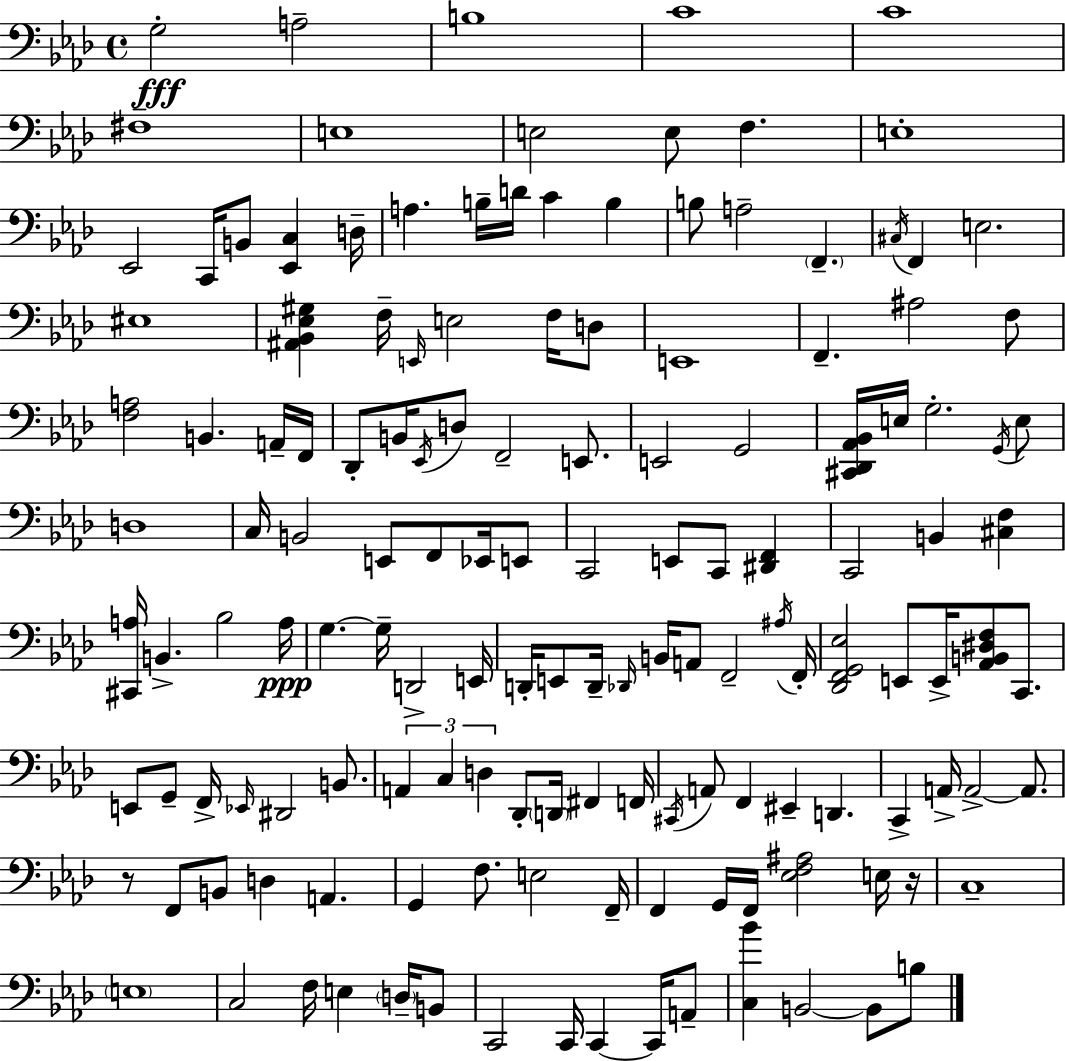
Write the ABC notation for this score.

X:1
T:
M:C
L:1/8
K:Ab clef=bass
!fff!.G,4 !tenuto!=A,4 | =B,8 | C8 | C8 |
!tenuto!^F,8 | =E,8 | =E,4 =E, F,3 | .=E,8 |
E,,4 C,,/2 =B,, [E,,C,]2 !tenuto!=D,/2 | =A,3 !tenuto!=B,/2 =D/2 C2 =B,2 | =B, !tenuto!=A,4 !tenuto!F,,3 | {/^C,/2} F,,2 =E,6 |
^E,8 | [^A,,B,,E,^G,]2 !tenuto!F,/2 {=E,,/2} =E,4 F,/2 =D, | =E,,8 | !tenuto!F,,3 ^A,4 F, |
[F,=A,]4 =B,,3 !tenuto!=A,,/2 F,,/2 | .D,, =B,,/2 {/E,,/2} =D, !tenuto!F,,4 =E,,3/2 | =E,,4 G,,4 | [^C,,D,,A,,B,,]/2 =E,/2 .G,6 {/G,,/2} =E, |
=D,8 | C,/2 =B,,4 =E,, F,, _E,,/2 =E,, | C,,4 =E,, C,, [^D,,F,,]2 | C,,4 =B,,2 [^C,F,]2 |
[^C,,=A,]/2 !accent!=B,,3 _B,4 !ppp!=A,/2 | G,3- !tenuto!G,/2 !accent!=D,,4 =E,,/2 | .=D,,/2 =E,, !tenuto!=D,,/2 {_D,,/2} =B,,/2 =A,, !tenuto!F,,4 {/^A,/2} .F,,/2 | [D,,F,,G,,E,]4 =E,, !accent!=E,,/2 [A,,=B,,^D,F,] C,,3/2 |
=E,, !tenuto!G,, !accent!F,,/2 {_E,,/2} ^D,,4 =B,,3/2 | (3=A,,2 C,2 =D,2 ._D,, =D,,/2 ^F,,2 =F,,/2 | {/^C,,/2} =A,, F,,2 !tenuto!^E,,2 =D,,3 | !accent!C,,2 !accent!=A,,/2 !accent!=A,,4- =A,,3/2 |
z F,, =B,, =D,2 =A,,3 | G,,2 F,3/2 =E,4 !tenuto!F,,/2 | F,,2 G,,/2 F,,/2 [E,F,^A,]4 =E,/2 z/2 | !tenuto!C,8 |
=E,8 | C,4 F,/2 =E,2 !tenuto!=D,/2 =B,, | C,,4 C,,/2 C,,2- C,,/2 !tenuto!=A,, | [C,B]2 =B,,4- =B,, =B, |]